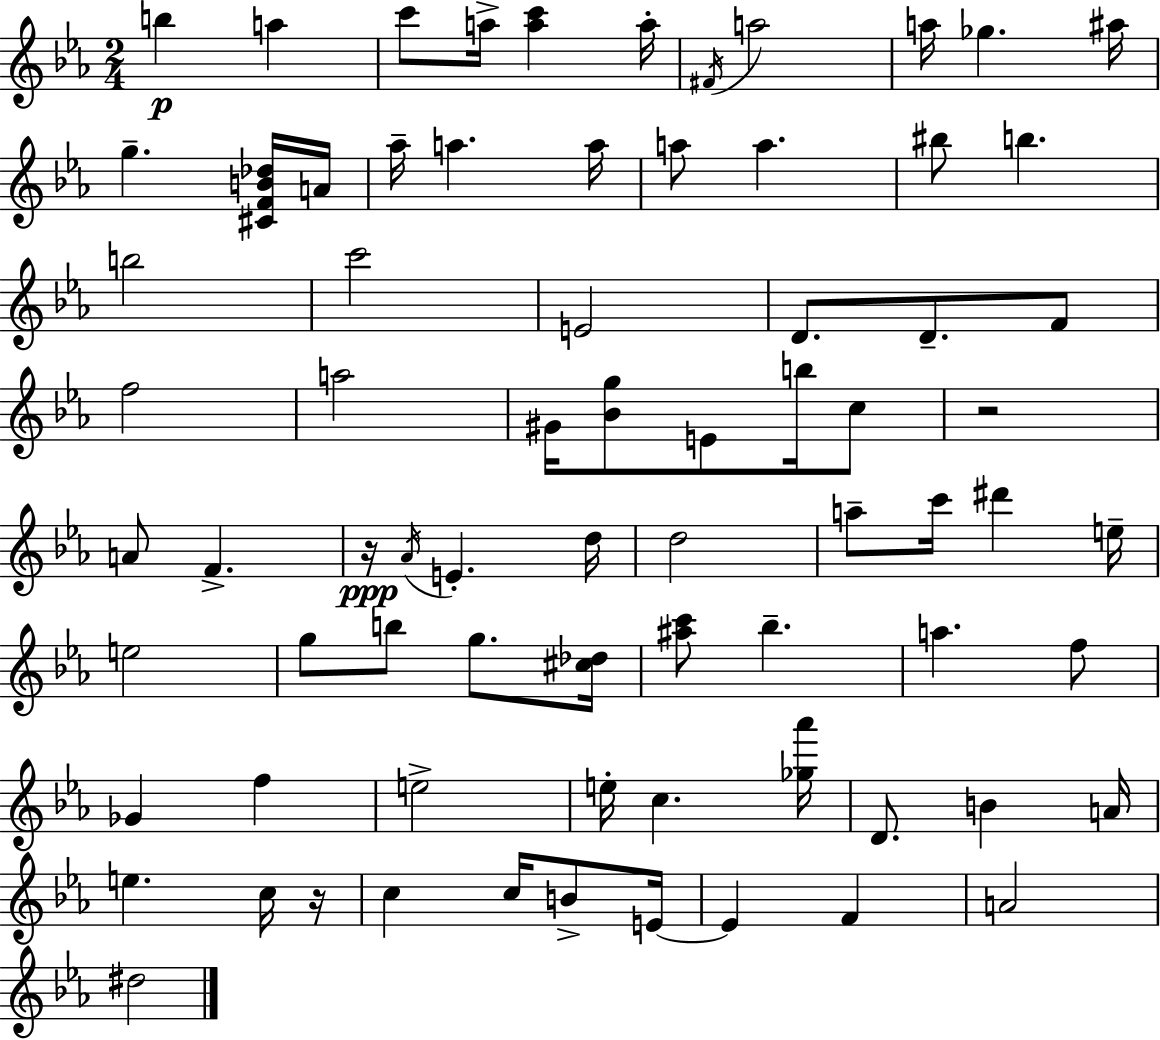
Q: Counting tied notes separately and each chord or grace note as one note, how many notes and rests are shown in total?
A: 75